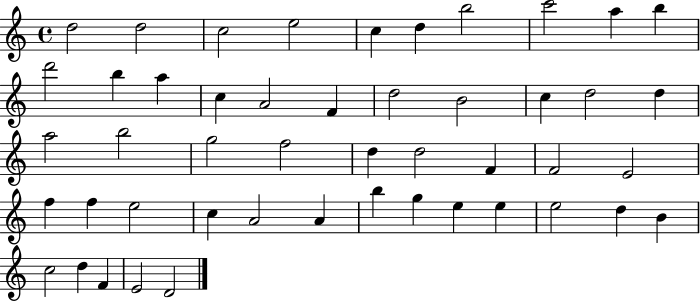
X:1
T:
M:C
L:1/8
K:C
d4 d4 | c4 e4 | c2 d2 b4 | c'4 a2 b2 |
d'4 b2 a2 | c2 A4 F2 | d4 B4 | c2 d4 d2 |
a4 b4 | g4 f4 | d2 d4 F2 | F4 E4 |
f2 f2 e4 | c2 A4 A2 | b2 g2 e2 e2 | e4 d2 B2 |
c4 d2 F2 | E4 D4 |]